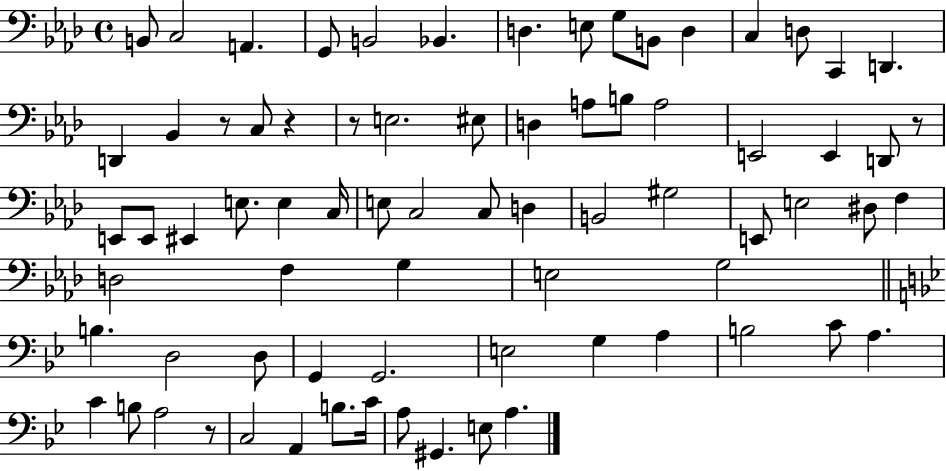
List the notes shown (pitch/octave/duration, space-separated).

B2/e C3/h A2/q. G2/e B2/h Bb2/q. D3/q. E3/e G3/e B2/e D3/q C3/q D3/e C2/q D2/q. D2/q Bb2/q R/e C3/e R/q R/e E3/h. E#3/e D3/q A3/e B3/e A3/h E2/h E2/q D2/e R/e E2/e E2/e E#2/q E3/e. E3/q C3/s E3/e C3/h C3/e D3/q B2/h G#3/h E2/e E3/h D#3/e F3/q D3/h F3/q G3/q E3/h G3/h B3/q. D3/h D3/e G2/q G2/h. E3/h G3/q A3/q B3/h C4/e A3/q. C4/q B3/e A3/h R/e C3/h A2/q B3/e. C4/s A3/e G#2/q. E3/e A3/q.